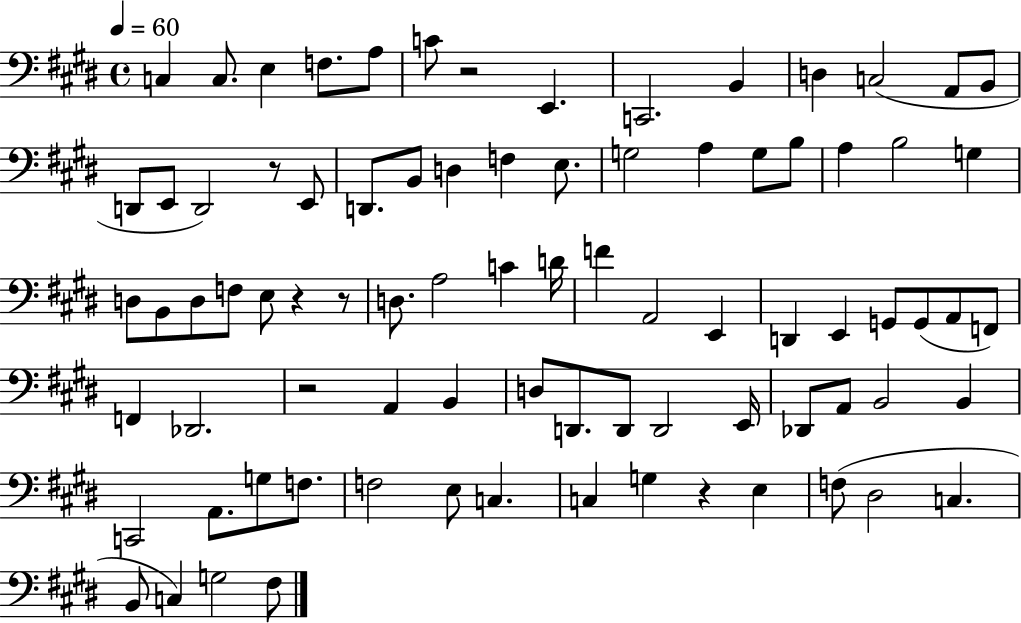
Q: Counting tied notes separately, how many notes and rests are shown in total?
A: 83